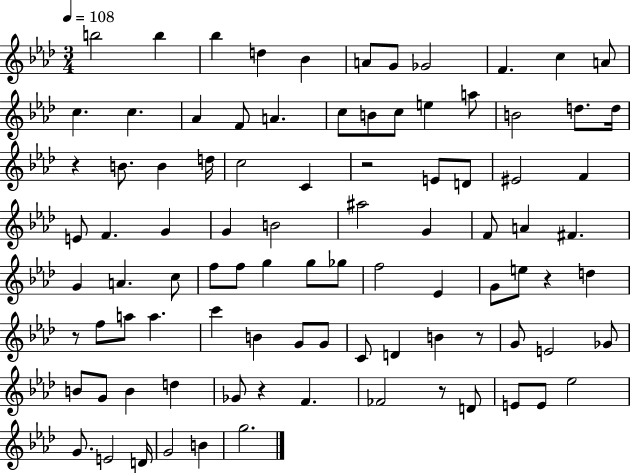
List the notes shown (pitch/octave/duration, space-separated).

B5/h B5/q Bb5/q D5/q Bb4/q A4/e G4/e Gb4/h F4/q. C5/q A4/e C5/q. C5/q. Ab4/q F4/e A4/q. C5/e B4/e C5/e E5/q A5/e B4/h D5/e. D5/s R/q B4/e. B4/q D5/s C5/h C4/q R/h E4/e D4/e E#4/h F4/q E4/e F4/q. G4/q G4/q B4/h A#5/h G4/q F4/e A4/q F#4/q. G4/q A4/q. C5/e F5/e F5/e G5/q G5/e Gb5/e F5/h Eb4/q G4/e E5/e R/q D5/q R/e F5/e A5/e A5/q. C6/q B4/q G4/e G4/e C4/e D4/q B4/q R/e G4/e E4/h Gb4/e B4/e G4/e B4/q D5/q Gb4/e R/q F4/q. Fb4/h R/e D4/e E4/e E4/e Eb5/h G4/e. E4/h D4/s G4/h B4/q G5/h.